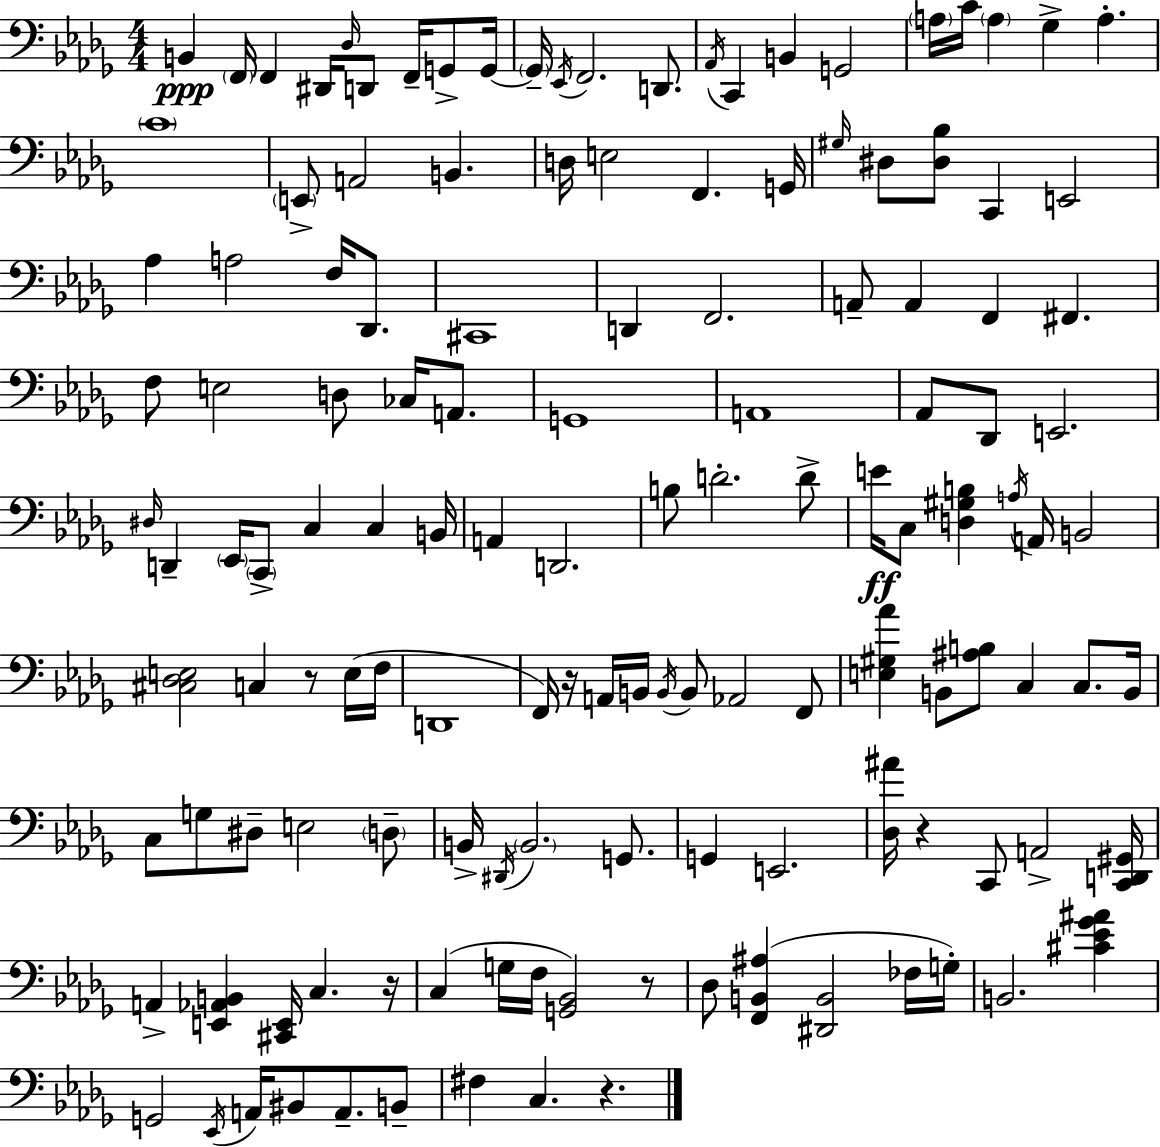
X:1
T:
M:4/4
L:1/8
K:Bbm clef=bass
!ppp!=B,,2 F,,/2 F,,2 ^D,,/2 {_D,/2} =D,, !tenuto!F,,/2 !accent!=G,, =G,,/2- | !tenuto!=G,,/2 {/E,,/2} F,,6 =D,,3/2 | {/A,,/2} C,,2 =B,,2 =G,,4 | =A,/2 C/2 =A,2 !accent!G,2 .=A,3 |
C8 | !accent!=E,, =A,,4 =B,,3 | =D,/2 =E,4 F,,3 =G,,/2 | {^G,/2} ^D, [^D,B,] C,,2 =E,,4 |
A,2 =A,4 F,/2 D,,3/2 | ^C,,8 | =D,,2 F,,6 | !tenuto!=A,, =A,,2 F,,2 ^F,,3 |
F, =E,4 =D, _C,/2 =A,,3/2 | =G,,8 | =A,,8 | A,, D,, =E,,6 |
{^D,/2} !tenuto!=D,,2 E,,/2 !accent!C,, C,2 C,2 =B,,/2 | =A,,2 =D,,6 | =B, .=D6 !accent!=D | !ff!=E/2 C, [=D,^G,=B,]2 {/=A,/2} =A,,/2 =B,,4 |
[^C,D,=E,]4 =C,2 z (=E,/2 F,/2 | =D,,8 | F,,/2) z/2 =A,,/2 =B,,/2 {/=B,,/2} =B,, _A,,4 F,, | [=E,^G,A]2 =B,, [^A,=B,] C,2 C,3/2 =B,,/2 |
C, =G, !tenuto!^D, =E,4 !tenuto!=D, | !accent!=B,,/2 {/^D,,/2} =B,,6 =G,,3/2 | =G,,2 =E,,6 | [D,^A]/2 z2 C,, !accent!=A,,4 [C,,=D,,^G,,]/2 |
!accent!=A,,2 [=E,,_A,,=B,,]2 [^C,,=E,,]/2 =C,3 z/2 | (C,2 =G,/2 F,/2 [=G,,B,,]4) z | D, ([F,,=B,,^A,]2 [^D,,=B,,]4 _F,/2 .=G,/2) | =B,,6 [^CEG^A]2 |
=G,,4 {/E,,/2} =A,,/2 ^B,, !tenuto!=A,,3/2 !tenuto!=B,, | ^F,2 C,3 z3 |]